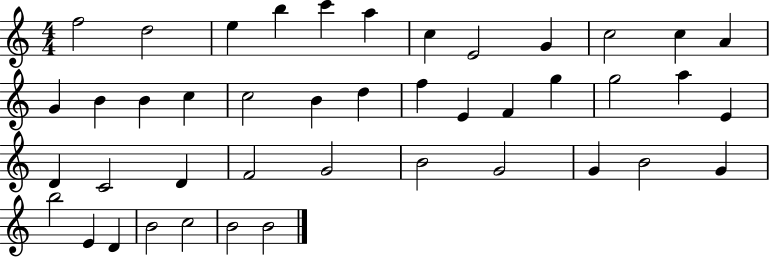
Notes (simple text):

F5/h D5/h E5/q B5/q C6/q A5/q C5/q E4/h G4/q C5/h C5/q A4/q G4/q B4/q B4/q C5/q C5/h B4/q D5/q F5/q E4/q F4/q G5/q G5/h A5/q E4/q D4/q C4/h D4/q F4/h G4/h B4/h G4/h G4/q B4/h G4/q B5/h E4/q D4/q B4/h C5/h B4/h B4/h